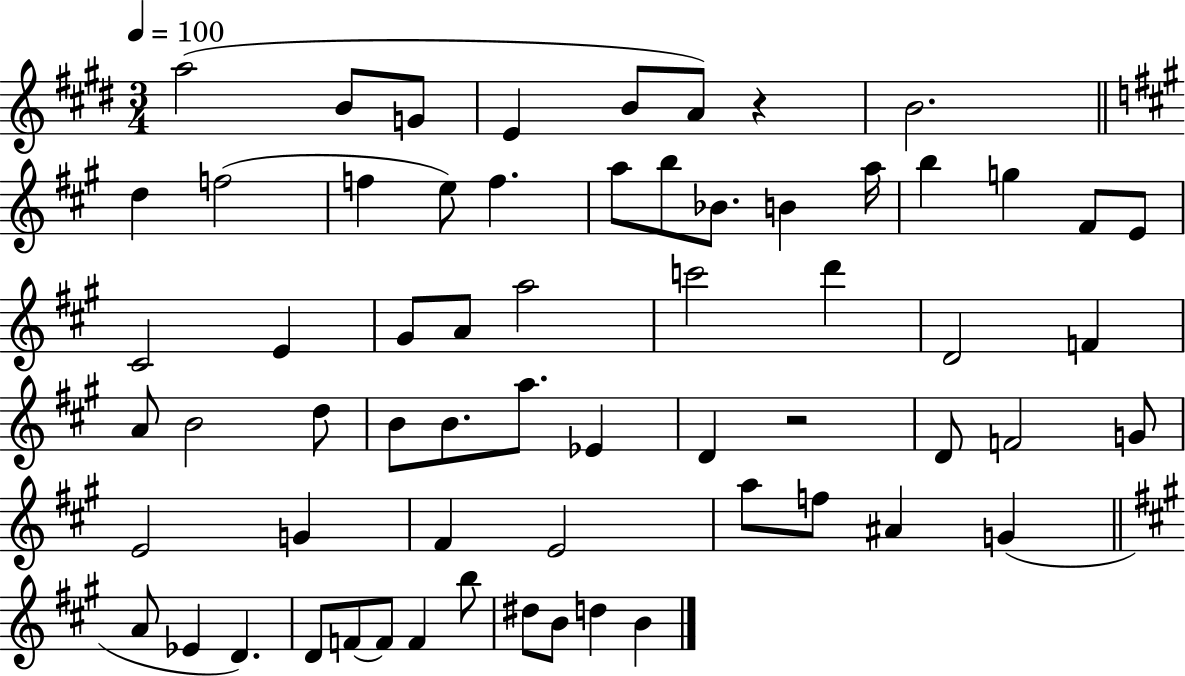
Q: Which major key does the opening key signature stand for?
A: E major